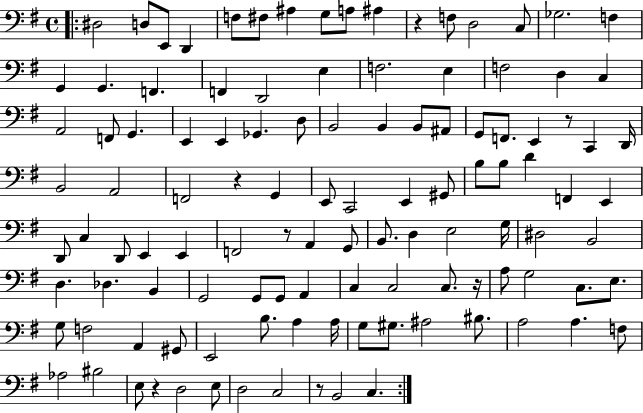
D#3/h D3/e E2/e D2/q F3/e F#3/e A#3/q G3/e A3/e A#3/q R/q F3/e D3/h C3/e Gb3/h. F3/q G2/q G2/q. F2/q. F2/q D2/h E3/q F3/h. E3/q F3/h D3/q C3/q A2/h F2/e G2/q. E2/q E2/q Gb2/q. D3/e B2/h B2/q B2/e A#2/e G2/e F2/e. E2/q R/e C2/q D2/s B2/h A2/h F2/h R/q G2/q E2/e C2/h E2/q G#2/e B3/e B3/e D4/q F2/q E2/q D2/e C3/q D2/e E2/q E2/q F2/h R/e A2/q G2/e B2/e. D3/q E3/h G3/s D#3/h B2/h D3/q. Db3/q. B2/q G2/h G2/e G2/e A2/q C3/q C3/h C3/e. R/s A3/e G3/h C3/e. E3/e. G3/e F3/h A2/q G#2/e E2/h B3/e. A3/q A3/s G3/e G#3/e. A#3/h B#3/e. A3/h A3/q. F3/e Ab3/h B#3/h E3/e R/q D3/h E3/e D3/h C3/h R/e B2/h C3/q.